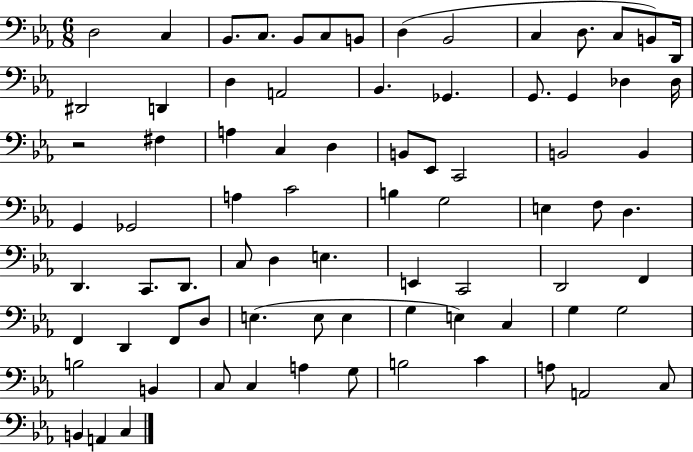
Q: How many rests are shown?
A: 1